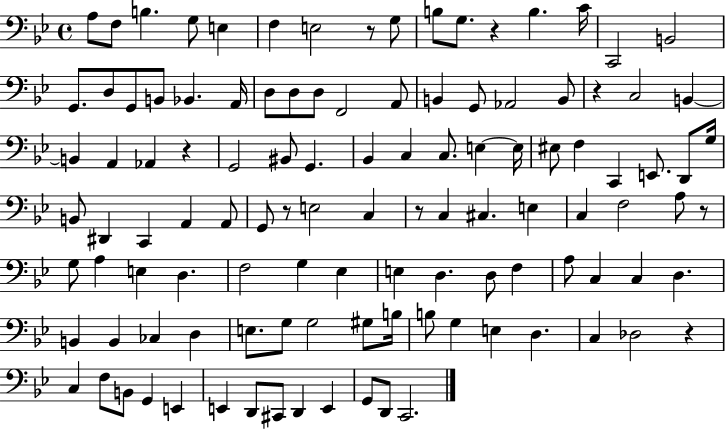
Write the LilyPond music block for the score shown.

{
  \clef bass
  \time 4/4
  \defaultTimeSignature
  \key bes \major
  a8 f8 b4. g8 e4 | f4 e2 r8 g8 | b8 g8. r4 b4. c'16 | c,2 b,2 | \break g,8. d8 g,8 b,8 bes,4. a,16 | d8 d8 d8 f,2 a,8 | b,4 g,8 aes,2 b,8 | r4 c2 b,4~ | \break b,4 a,4 aes,4 r4 | g,2 bis,8 g,4. | bes,4 c4 c8. e4~ e16 | eis8 f4 c,4 e,8. d,8 g16 | \break b,8 dis,4 c,4 a,4 a,8 | g,8 r8 e2 c4 | r8 c4 cis4. e4 | c4 f2 a8 r8 | \break g8 a4 e4 d4. | f2 g4 ees4 | e4 d4. d8 f4 | a8 c4 c4 d4. | \break b,4 b,4 ces4 d4 | e8. g8 g2 gis8 b16 | b8 g4 e4 d4. | c4 des2 r4 | \break c4 f8 b,8 g,4 e,4 | e,4 d,8 cis,8 d,4 e,4 | g,8 d,8 c,2. | \bar "|."
}